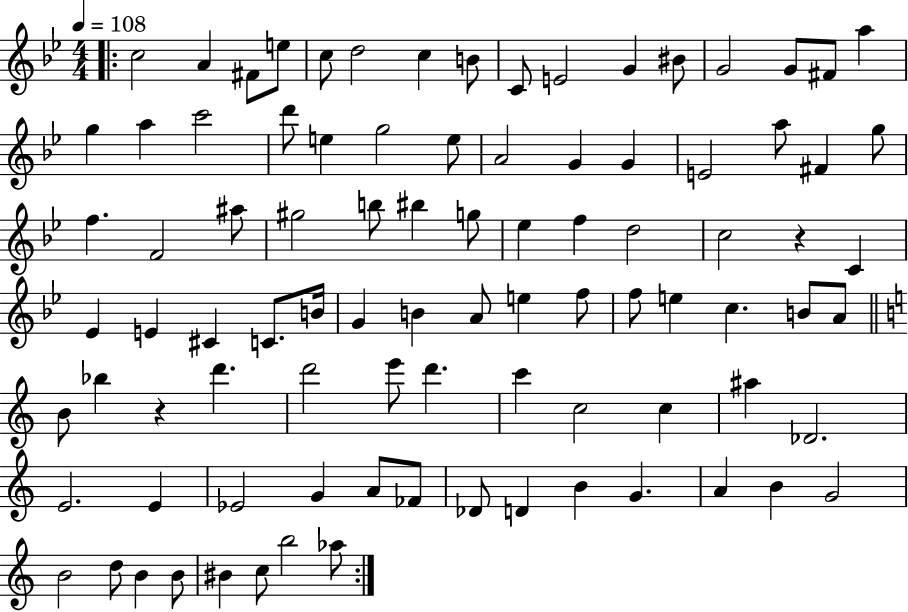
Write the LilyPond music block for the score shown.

{
  \clef treble
  \numericTimeSignature
  \time 4/4
  \key bes \major
  \tempo 4 = 108
  \repeat volta 2 { \bar ".|:" c''2 a'4 fis'8 e''8 | c''8 d''2 c''4 b'8 | c'8 e'2 g'4 bis'8 | g'2 g'8 fis'8 a''4 | \break g''4 a''4 c'''2 | d'''8 e''4 g''2 e''8 | a'2 g'4 g'4 | e'2 a''8 fis'4 g''8 | \break f''4. f'2 ais''8 | gis''2 b''8 bis''4 g''8 | ees''4 f''4 d''2 | c''2 r4 c'4 | \break ees'4 e'4 cis'4 c'8. b'16 | g'4 b'4 a'8 e''4 f''8 | f''8 e''4 c''4. b'8 a'8 | \bar "||" \break \key a \minor b'8 bes''4 r4 d'''4. | d'''2 e'''8 d'''4. | c'''4 c''2 c''4 | ais''4 des'2. | \break e'2. e'4 | ees'2 g'4 a'8 fes'8 | des'8 d'4 b'4 g'4. | a'4 b'4 g'2 | \break b'2 d''8 b'4 b'8 | bis'4 c''8 b''2 aes''8 | }
}